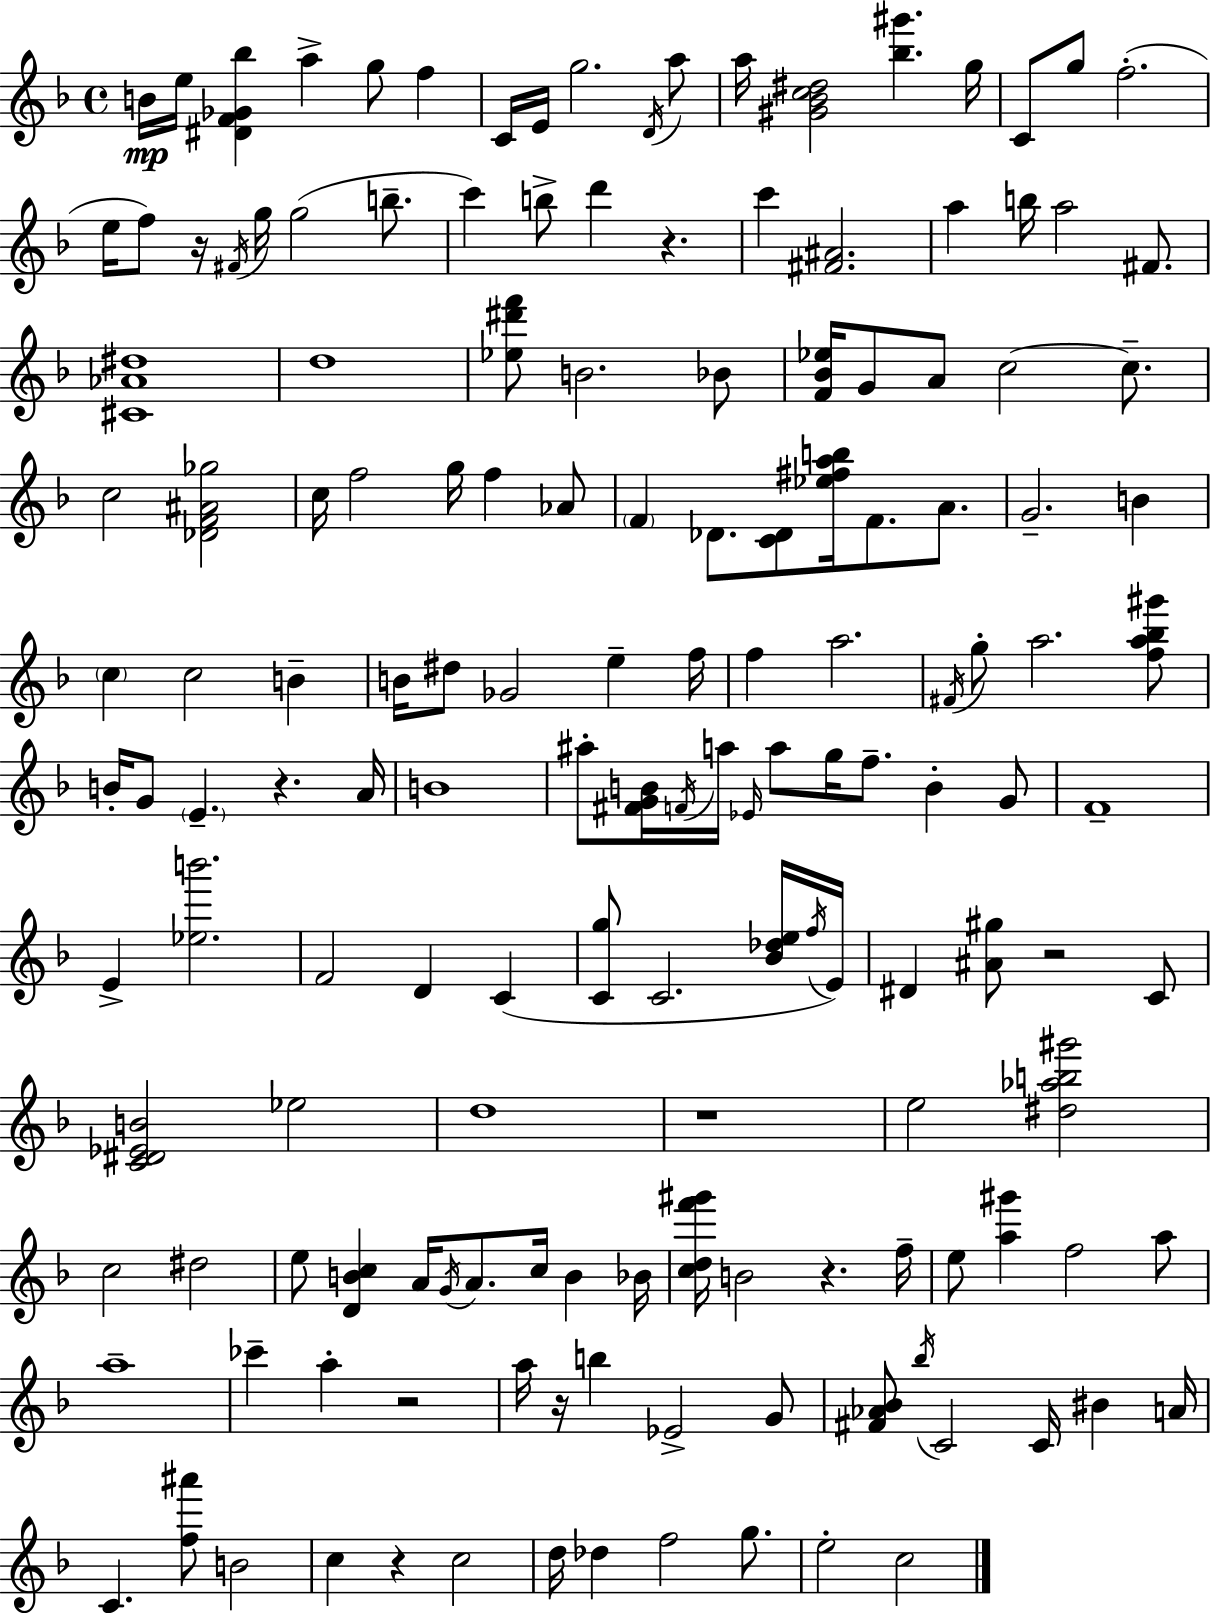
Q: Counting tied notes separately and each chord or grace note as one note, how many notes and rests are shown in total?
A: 156